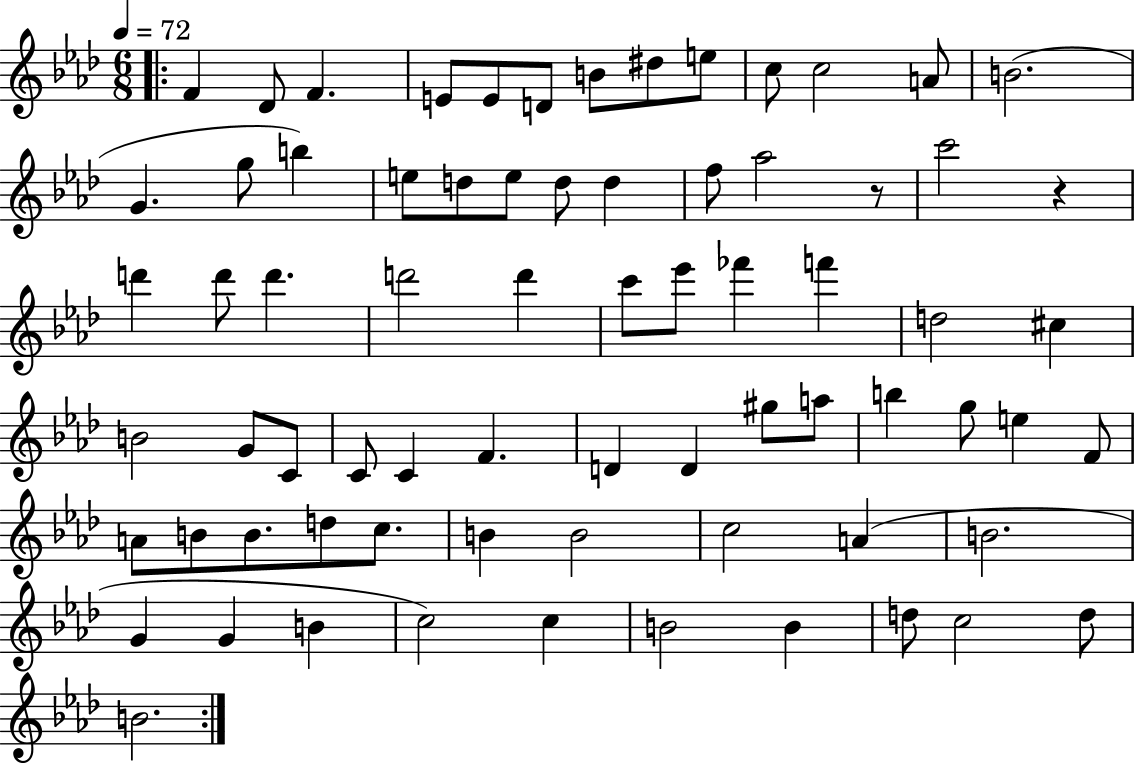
X:1
T:
M:6/8
L:1/8
Q:1/4=72
K:Ab
|: F2 D F3 | =E =E =D =B ^d =e | c c4 =A | (=B6 |
G3 g =b2) | =e =d =e =d =d2 | f a4 z | c'4 z2 |
=d'2 =d' =d'3 | =d'4 =d'2 | c' e' _f'2 =f'2 | =d4 ^c2 |
=B4 G C | C C2 F3 | =D2 =D2 ^g =a | =b2 g =e2 F |
=A =B =B3/2 =d c3/2 | =B2 =B4 | c4 (=A2 | =B6 |
G2 G2 =B2 | c4) c2 | =B4 =B2 | =d c4 =d |
=B6 :|